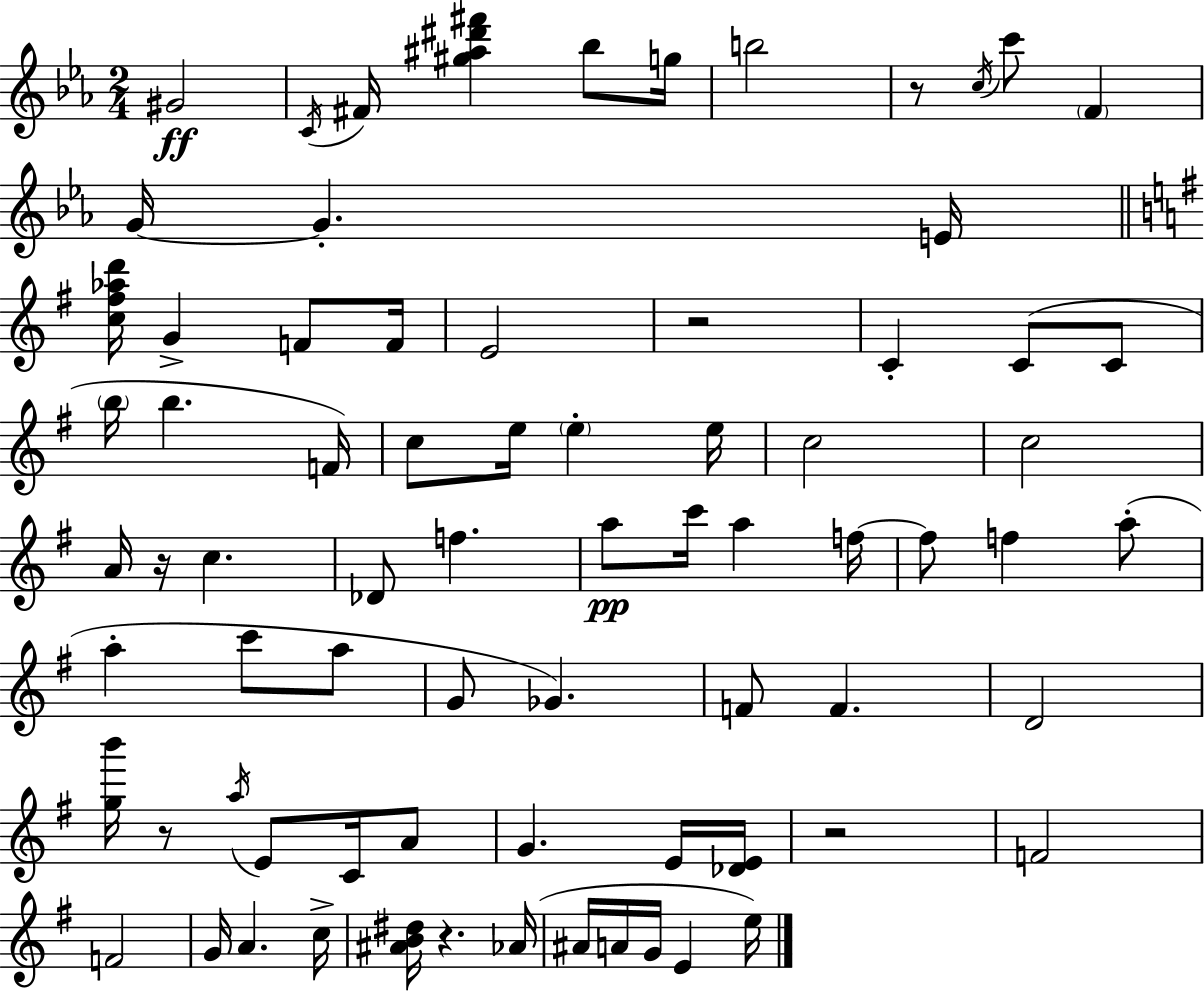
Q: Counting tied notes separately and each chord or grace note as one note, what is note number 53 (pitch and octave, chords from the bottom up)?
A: C4